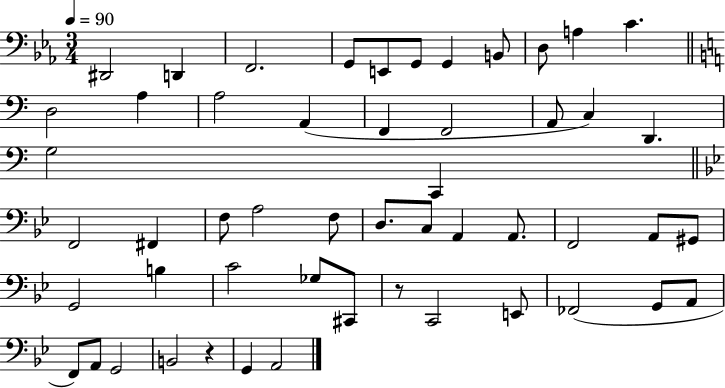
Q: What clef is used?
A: bass